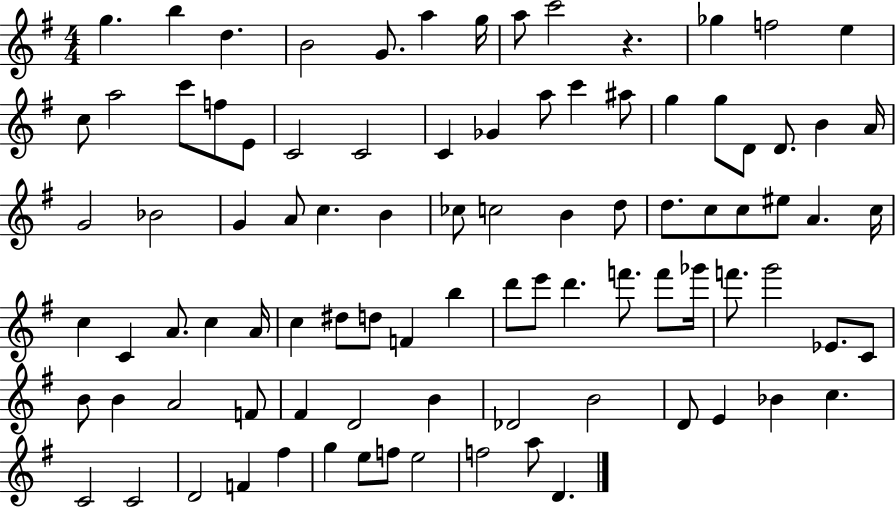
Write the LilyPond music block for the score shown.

{
  \clef treble
  \numericTimeSignature
  \time 4/4
  \key g \major
  g''4. b''4 d''4. | b'2 g'8. a''4 g''16 | a''8 c'''2 r4. | ges''4 f''2 e''4 | \break c''8 a''2 c'''8 f''8 e'8 | c'2 c'2 | c'4 ges'4 a''8 c'''4 ais''8 | g''4 g''8 d'8 d'8. b'4 a'16 | \break g'2 bes'2 | g'4 a'8 c''4. b'4 | ces''8 c''2 b'4 d''8 | d''8. c''8 c''8 eis''8 a'4. c''16 | \break c''4 c'4 a'8. c''4 a'16 | c''4 dis''8 d''8 f'4 b''4 | d'''8 e'''8 d'''4. f'''8. f'''8 ges'''16 | f'''8. g'''2 ees'8. c'8 | \break b'8 b'4 a'2 f'8 | fis'4 d'2 b'4 | des'2 b'2 | d'8 e'4 bes'4 c''4. | \break c'2 c'2 | d'2 f'4 fis''4 | g''4 e''8 f''8 e''2 | f''2 a''8 d'4. | \break \bar "|."
}